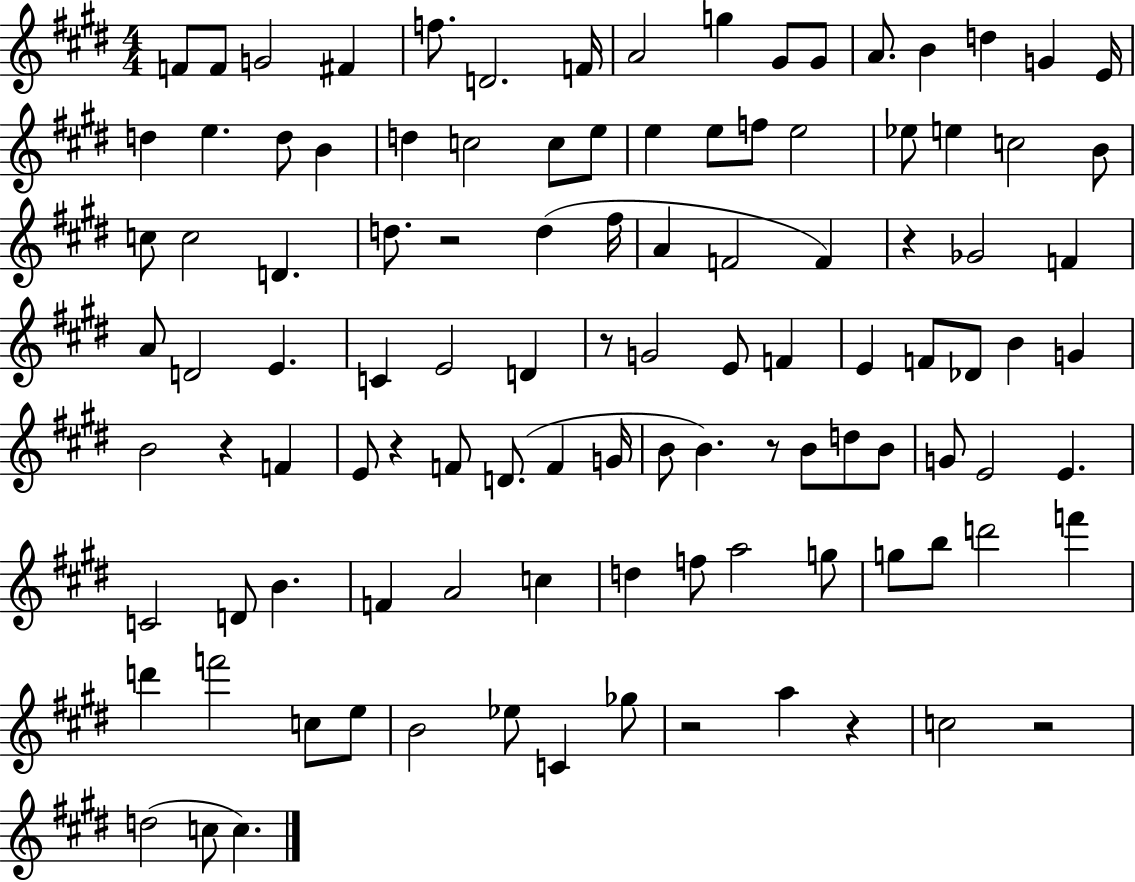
F4/e F4/e G4/h F#4/q F5/e. D4/h. F4/s A4/h G5/q G#4/e G#4/e A4/e. B4/q D5/q G4/q E4/s D5/q E5/q. D5/e B4/q D5/q C5/h C5/e E5/e E5/q E5/e F5/e E5/h Eb5/e E5/q C5/h B4/e C5/e C5/h D4/q. D5/e. R/h D5/q F#5/s A4/q F4/h F4/q R/q Gb4/h F4/q A4/e D4/h E4/q. C4/q E4/h D4/q R/e G4/h E4/e F4/q E4/q F4/e Db4/e B4/q G4/q B4/h R/q F4/q E4/e R/q F4/e D4/e. F4/q G4/s B4/e B4/q. R/e B4/e D5/e B4/e G4/e E4/h E4/q. C4/h D4/e B4/q. F4/q A4/h C5/q D5/q F5/e A5/h G5/e G5/e B5/e D6/h F6/q D6/q F6/h C5/e E5/e B4/h Eb5/e C4/q Gb5/e R/h A5/q R/q C5/h R/h D5/h C5/e C5/q.